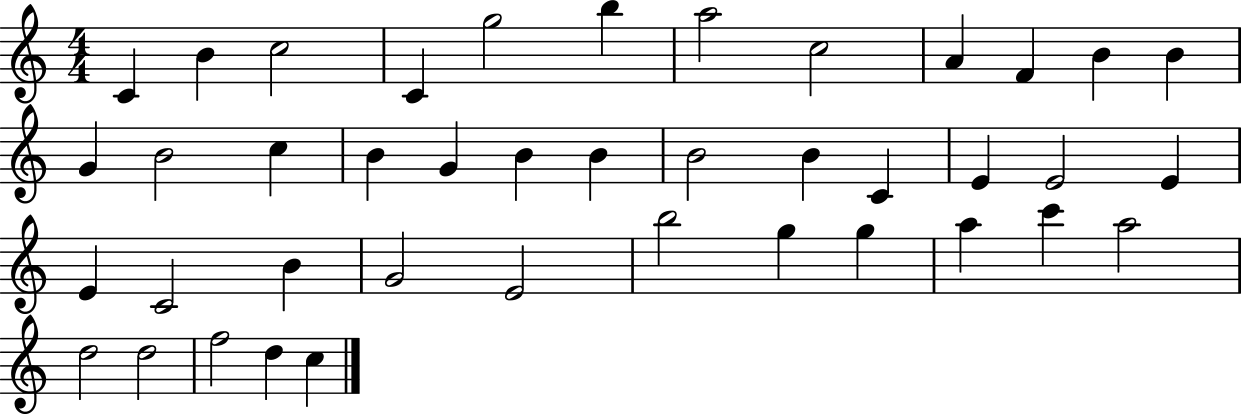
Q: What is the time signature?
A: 4/4